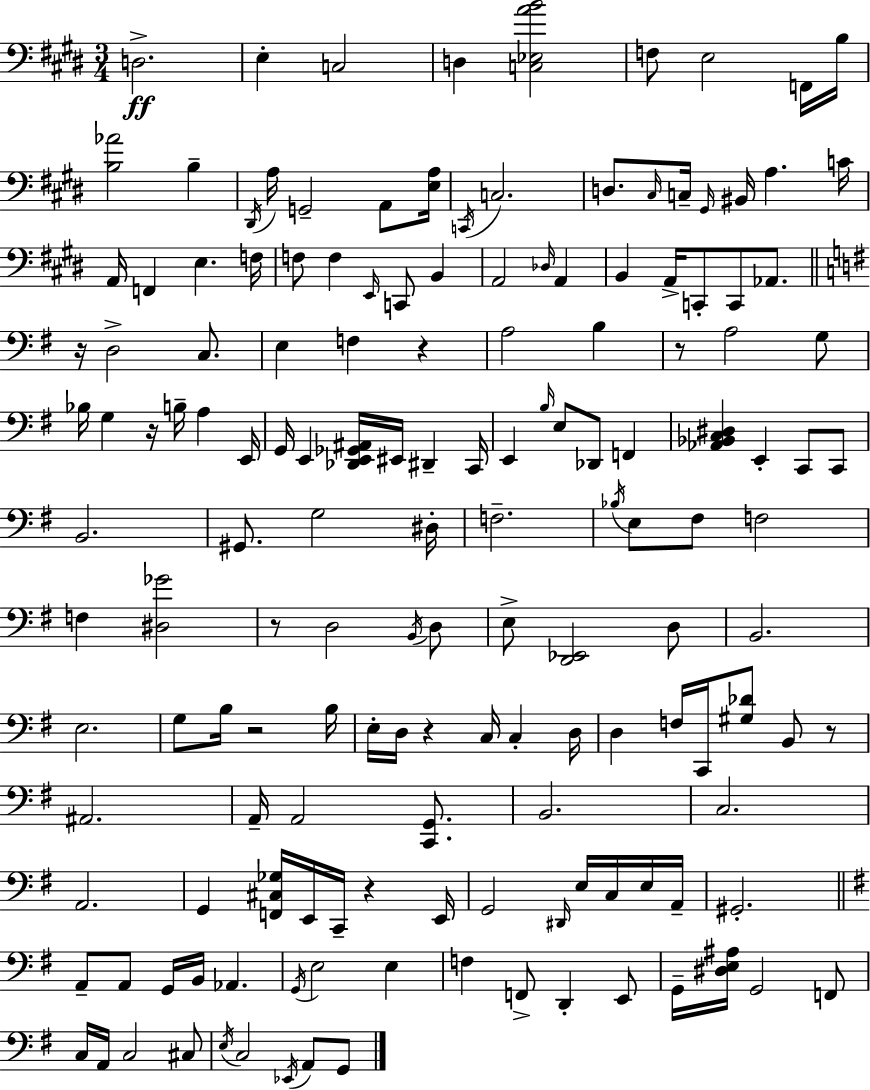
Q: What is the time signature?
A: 3/4